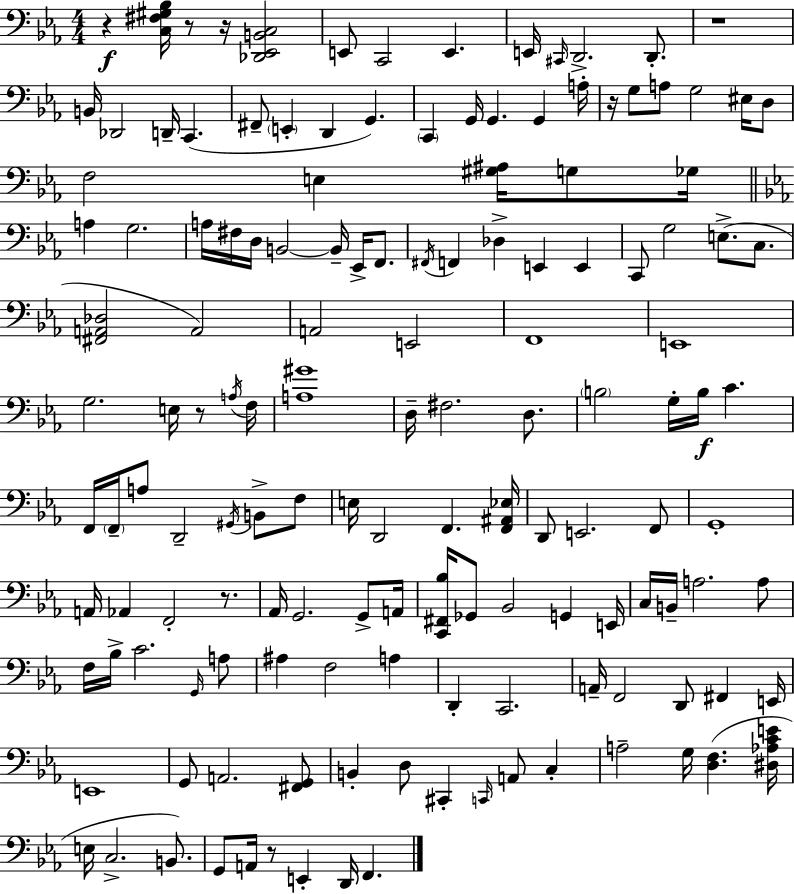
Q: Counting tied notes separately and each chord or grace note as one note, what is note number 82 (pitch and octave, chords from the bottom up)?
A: F2